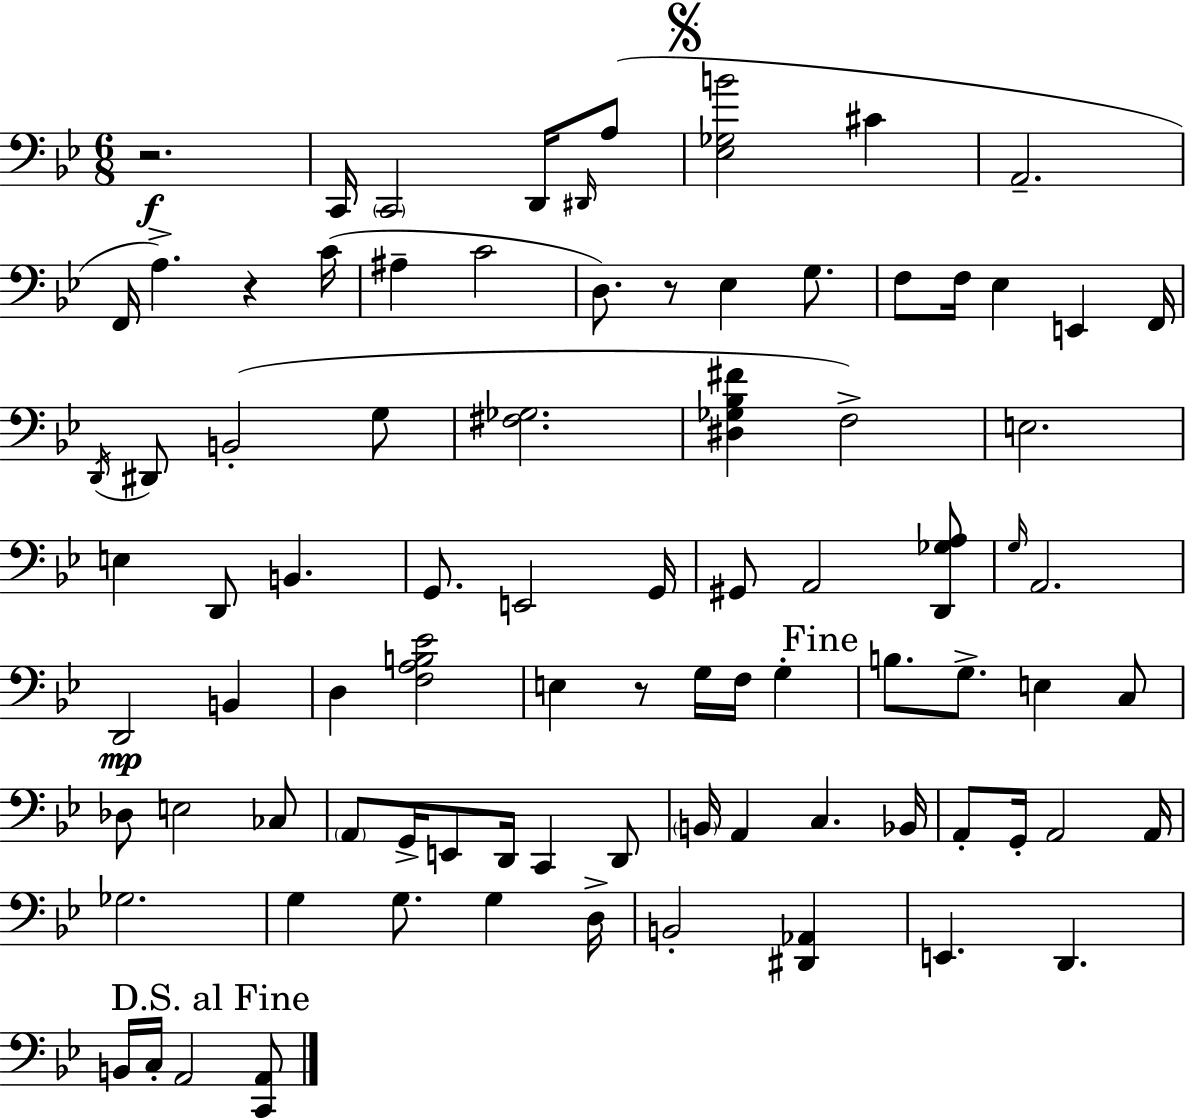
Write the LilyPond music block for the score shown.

{
  \clef bass
  \numericTimeSignature
  \time 6/8
  \key bes \major
  r2.\f | c,16 \parenthesize c,2 d,16 \grace { dis,16 } a8( | \mark \markup { \musicglyph "scripts.segno" } <ees ges b'>2 cis'4 | a,2.-- | \break f,16 a4.->) r4 c'16( | ais4-- c'2 | d8.) r8 ees4 g8. | f8 f16 ees4 e,4 f,16 | \break \acciaccatura { d,16 } dis,8 b,2-.( g8 | <fis ges>2. | <dis ges bes fis'>4 f2->) | e2. | \break e4 d,8 b,4. | g,8. e,2 g,16 | gis,8 a,2 <d, ges a>8 | \grace { g16 } a,2. | \break d,2\mp b,4 | d4 <f a b ees'>2 | e4 r8 g16 f16 g4-. | \once \override Score.RehearsalMark.break-visibility = #begin-of-line-invisible \once \override Score.RehearsalMark.self-alignment-X = #RIGHT \mark "Fine" b8. g8.-> e4 c8 | \break des8 e2 ces8 | \parenthesize a,8 g,16-> e,8 d,16 c,4 d,8 | \parenthesize b,16 a,4 c4. bes,16 | a,8-. g,16-. a,2 a,16 | \break ges2. | g4 g8. g4 d16-> | b,2-. <dis, aes,>4 | e,4. d,4. | \break b,16 c16-. a,2 <c, a,>8 | \once \override Score.RehearsalMark.break-visibility = #begin-of-line-invisible \once \override Score.RehearsalMark.self-alignment-X = #RIGHT \mark "D.S. al Fine" \bar "|."
}